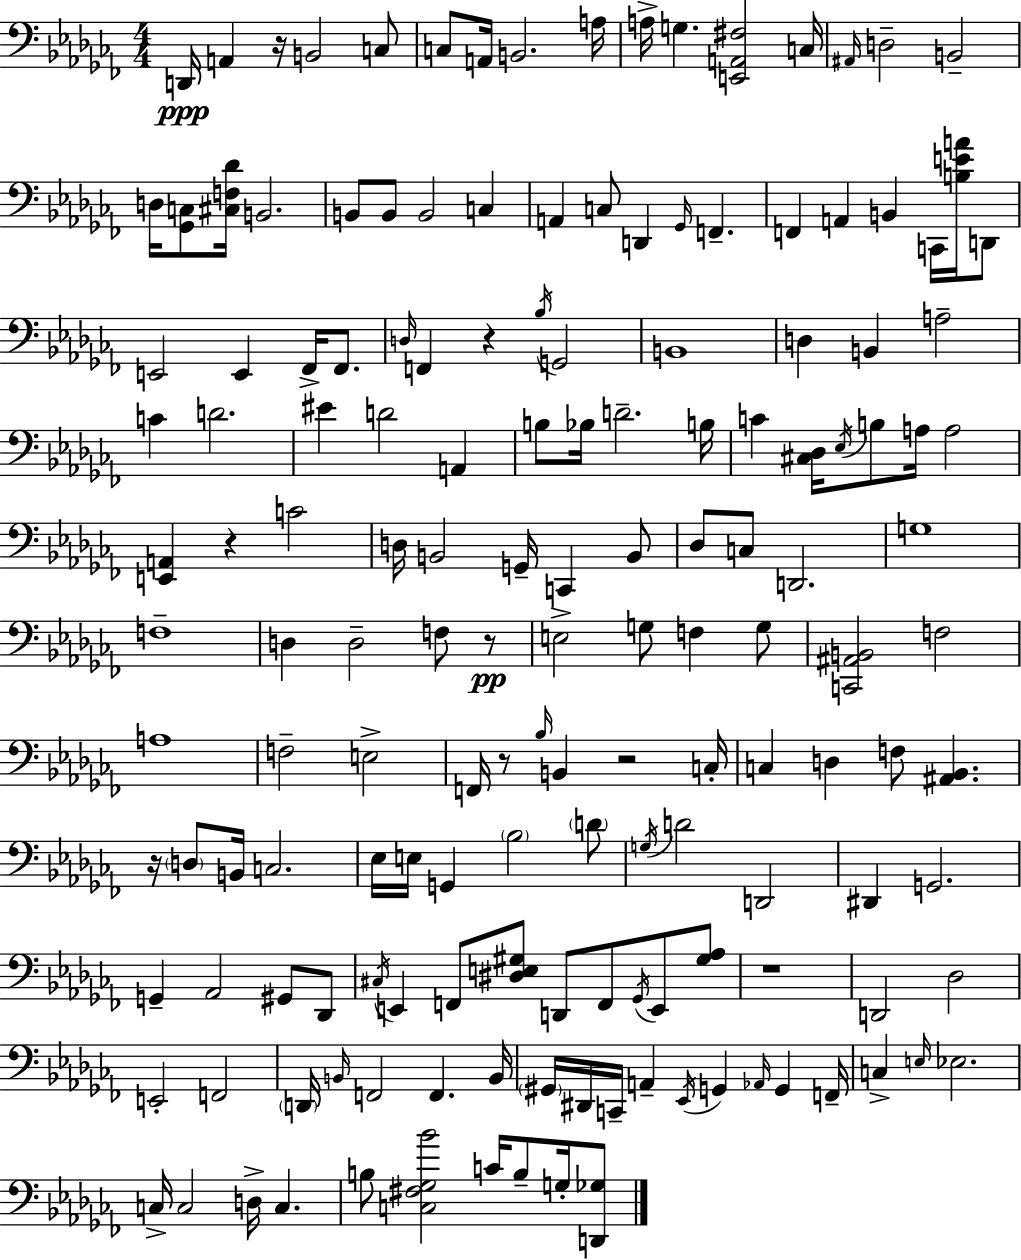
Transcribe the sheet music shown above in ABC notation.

X:1
T:
M:4/4
L:1/8
K:Abm clef=bass
!ppp!=D,,/2 =A,,2 z/2 =B,,4 =C, | =C, =A,,/2 =B,,6 =A,/2 | !accent!=A,/2 =G,3 [=E,,=A,,^F,]4 =C,/2 | {^A,,/2} !tenuto!=D,4 !tenuto!=B,,4 |
=D,/2 [G,,=C,] [^C,=F,_D]/2 =B,,6 | =B,, =B,, =B,,4 =C,2 | =A,,2 =C, =D,,2 {G,,/2} !tenuto!=F,,3 | =F,,2 =A,,2 =B,,2 =C,,/2 [=B,=E=A]/2 =D,, |
=E,,4 =E,,2 !accent!F,,/2 F,,3/2 | {=D,/2} =F,,2 z2 {/B,/2} =G,,4 | =B,,8 | =D,2 =B,,2 !tenuto!=A,4 |
=C2 =D6 | ^E2 =D4 =A,,2 | =B, _B,/2 !tenuto!=D6 =B,/2 | =C2 [^C,D,]/2 {/E,/2} =B, =A,/2 =A,4 |
[=E,,=A,,]2 z2 =C4 | =D,/2 =B,,4 !tenuto!=G,,/2 =C,,2 =B,, | D, =C, =D,,6 | =G,8 |
!tenuto!=F,8 | =D,2 !tenuto!=D,4 =F, !pp!z | !accent!=E,4 =G, =F,2 =G, | [=C,,^A,,=B,,]4 =F,4 |
=A,8 | !tenuto!=F,4 !accent!=E,4 | =F,,/2 z {B,/2} =B,,2 z4 .=C,/2 | =C,2 =D,2 =F, [^A,,B,,]3 |
z/2 =D, =B,,/2 =C,6 | E,/2 =E,/2 =G,,2 B,4 =D | {/=G,/2} =D4 =D,,4 | ^D,,2 =G,,6 |
!tenuto!=G,,2 A,,4 ^G,, D,, | {/^C,/2} =E,,2 =F,, [^D,=E,^G,] =D,, =F,, {/_G,,/2} =E,, [^G,A,] | z8 | =D,,4 _D,4 |
.=E,,4 =F,,4 | =D,,/2 {=B,,/2} =F,,4 =F,,3 =B,,/2 | ^G,,/2 ^D,,/2 !tenuto!=C,,/2 !tenuto!=A,,2 {/E,,/2} =G,,2 {_A,,/2} =G,,2 !tenuto!=F,,/2 | !accent!=C,2 {=E,/2} _E,6 |
!accent!=C,/2 =C,4 !accent!=D,/2 =C,3 | =B, [=C,^F,G,_B]4 =C/2 !tenuto!=B, .=G,/2 [=D,,_G,] |]